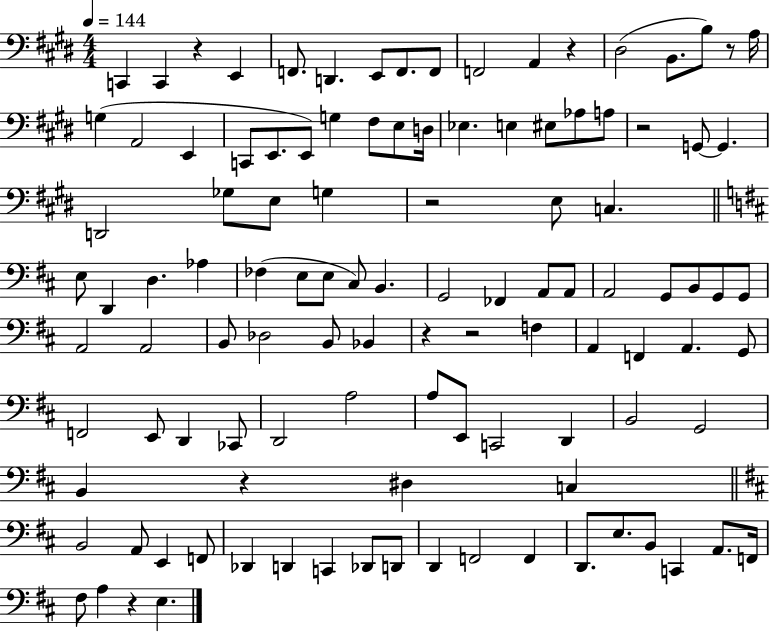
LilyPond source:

{
  \clef bass
  \numericTimeSignature
  \time 4/4
  \key e \major
  \tempo 4 = 144
  c,4 c,4 r4 e,4 | f,8. d,4. e,8 f,8. f,8 | f,2 a,4 r4 | dis2( b,8. b8) r8 a16 | \break g4( a,2 e,4 | c,8 e,8. e,8) g4 fis8 e8 d16 | ees4. e4 eis8 aes8 a8 | r2 g,8~ g,4. | \break d,2 ges8 e8 g4 | r2 e8 c4. | \bar "||" \break \key b \minor e8 d,4 d4. aes4 | fes4( e8 e8 cis8) b,4. | g,2 fes,4 a,8 a,8 | a,2 g,8 b,8 g,8 g,8 | \break a,2 a,2 | b,8 des2 b,8 bes,4 | r4 r2 f4 | a,4 f,4 a,4. g,8 | \break f,2 e,8 d,4 ces,8 | d,2 a2 | a8 e,8 c,2 d,4 | b,2 g,2 | \break b,4 r4 dis4 c4 | \bar "||" \break \key b \minor b,2 a,8 e,4 f,8 | des,4 d,4 c,4 des,8 d,8 | d,4 f,2 f,4 | d,8. e8. b,8 c,4 a,8. f,16 | \break fis8 a4 r4 e4. | \bar "|."
}